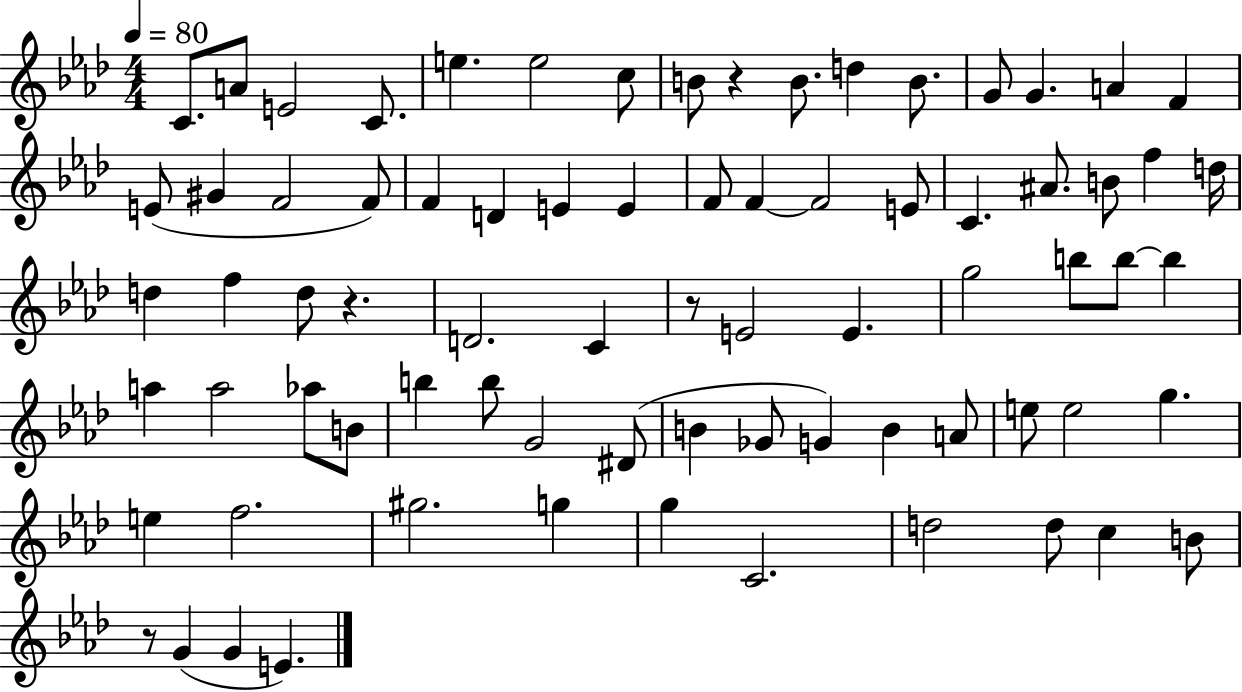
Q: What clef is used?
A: treble